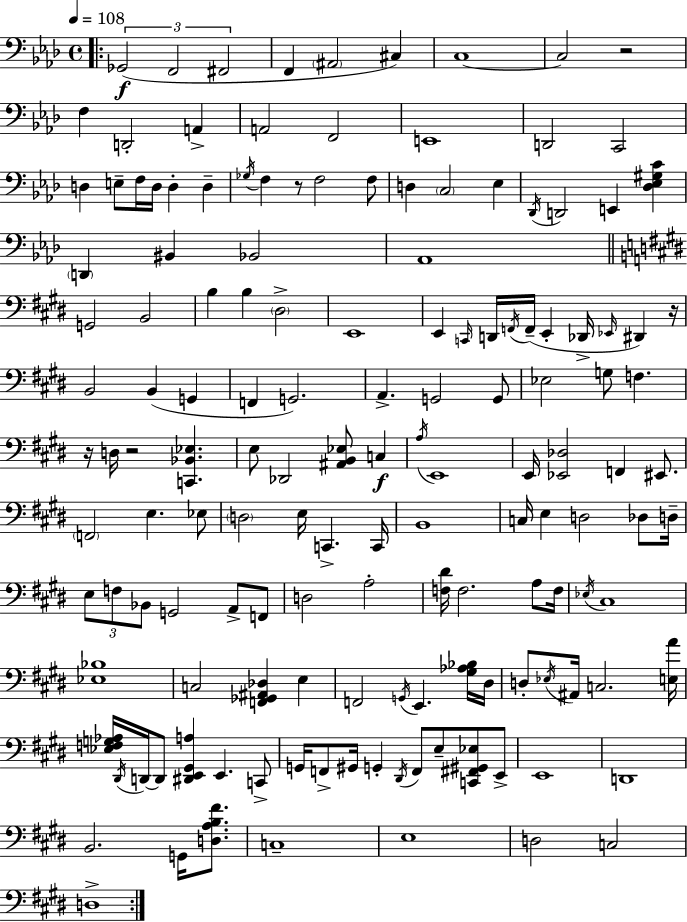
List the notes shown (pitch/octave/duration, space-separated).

3(Gb2/h F2/h F#2/h) F2/q A#2/h C#3/q C3/w C3/h R/h F3/q D2/h A2/q A2/h F2/h E2/w D2/h C2/h D3/q E3/e F3/s D3/s D3/q D3/q {Gb3/s} F3/q R/e F3/h F3/e D3/q C3/h Eb3/q {Db2/s} D2/h E2/q [Db3,Eb3,G#3,C4]/q D2/q B#2/q Bb2/h Ab2/w G2/h B2/h B3/q B3/q D#3/h E2/w E2/q {C2/s} D2/s {F2/s} F2/s E2/q Db2/s {Eb2/s} D#2/q R/s B2/h B2/q G2/q F2/q G2/h. A2/q. G2/h G2/e Eb3/h G3/e F3/q. R/s D3/s R/h [C2,Bb2,Eb3]/q. E3/e Db2/h [A#2,B2,Eb3]/e C3/q {A3/s} E2/w E2/s [Eb2,Db3]/h F2/q E#2/e. F2/h E3/q. Eb3/e D3/h E3/s C2/q. C2/s B2/w C3/s E3/q D3/h Db3/e D3/s 3(E3/e F3/e Bb2/e) G2/h A2/e F2/e D3/h A3/h [F3,D#4]/s F3/h. A3/e F3/s {Eb3/s} C#3/w [Eb3,Bb3]/w C3/h [F2,Gb2,A#2,Db3]/q E3/q F2/h {G2/s} E2/q. [G#3,Ab3,Bb3]/s D#3/s D3/e {Eb3/s} A#2/s C3/h. [E3,A4]/s [Eb3,F3,G3,Ab3]/s {D#2/s} D2/s D2/e [D#2,E2,G#2,A3]/q E2/q. C2/e G2/s F2/e G#2/s G2/q {D#2/s} F2/e E3/e [C2,F#2,G#2,Eb3]/e E2/e E2/w D2/w B2/h. G2/s [D3,A3,B3,F#4]/e. C3/w E3/w D3/h C3/h D3/w